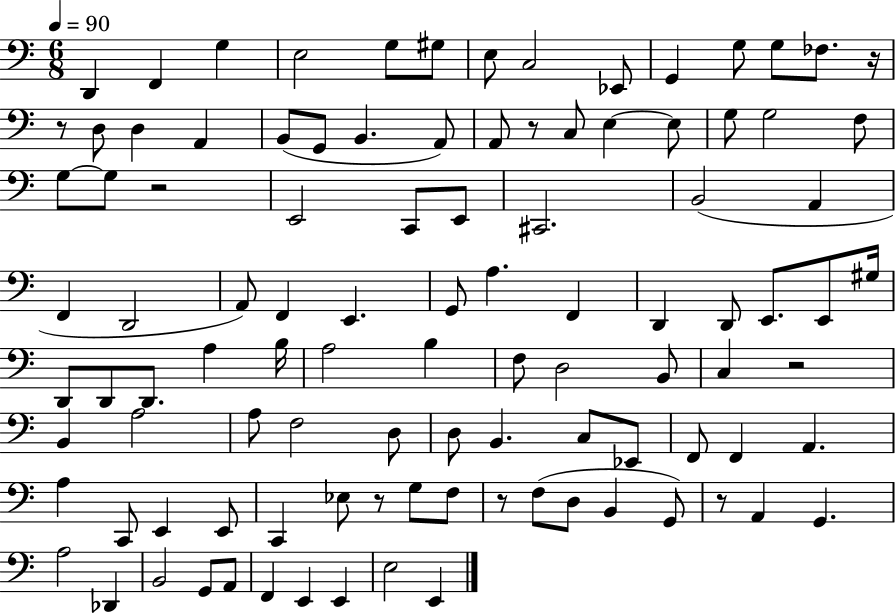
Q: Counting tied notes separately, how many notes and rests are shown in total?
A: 103